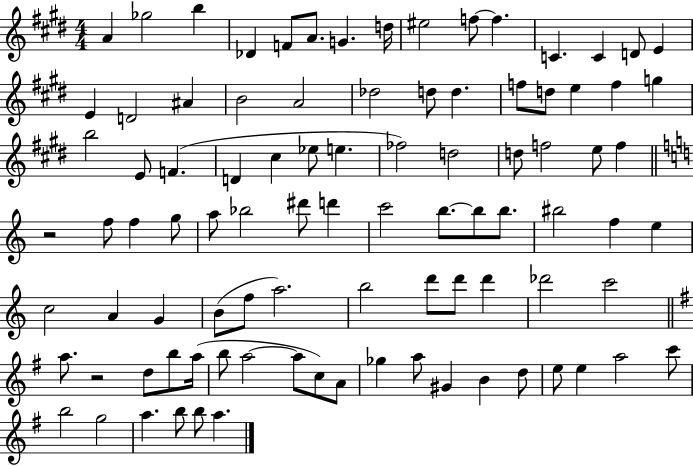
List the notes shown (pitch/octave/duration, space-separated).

A4/q Gb5/h B5/q Db4/q F4/e A4/e. G4/q. D5/s E#5/h F5/e F5/q. C4/q. C4/q D4/e E4/q E4/q D4/h A#4/q B4/h A4/h Db5/h D5/e D5/q. F5/e D5/e E5/q F5/q G5/q B5/h E4/e F4/q. D4/q C#5/q Eb5/e E5/q. Fb5/h D5/h D5/e F5/h E5/e F5/q R/h F5/e F5/q G5/e A5/e Bb5/h D#6/e D6/q C6/h B5/e. B5/e B5/e. B#5/h F5/q E5/q C5/h A4/q G4/q B4/e F5/e A5/h. B5/h D6/e D6/e D6/q Db6/h C6/h A5/e. R/h D5/e B5/e A5/s B5/e A5/h A5/e C5/e A4/e Gb5/q A5/e G#4/q B4/q D5/e E5/e E5/q A5/h C6/e B5/h G5/h A5/q. B5/e B5/e A5/q.